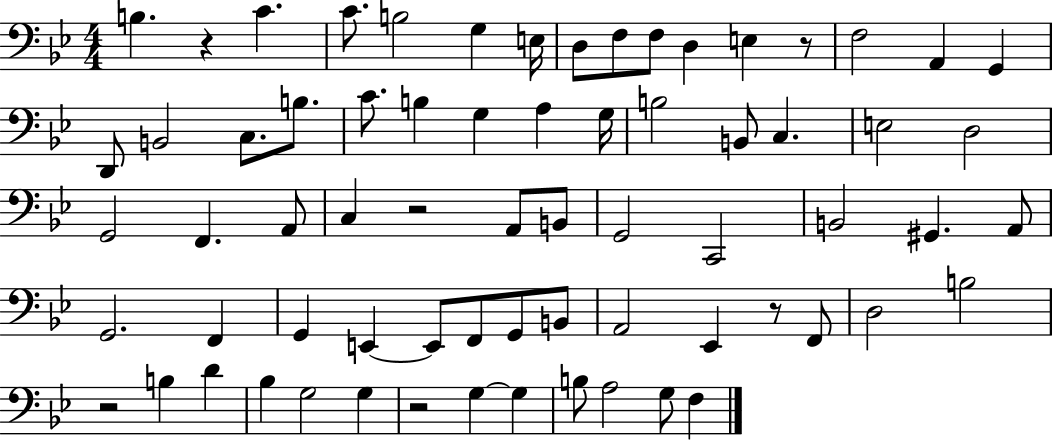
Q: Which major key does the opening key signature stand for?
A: Bb major